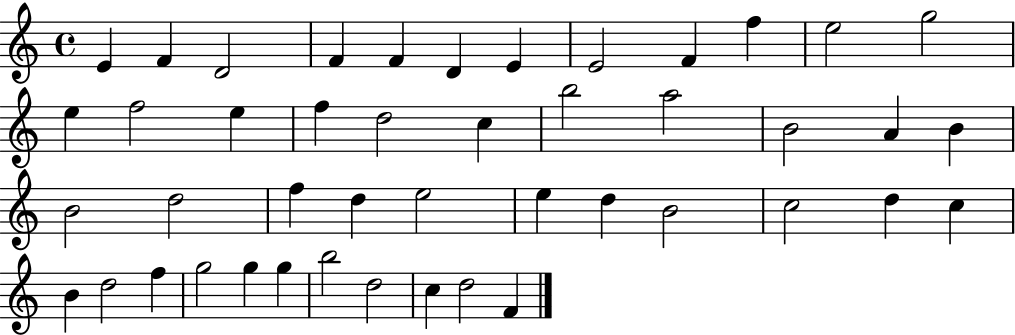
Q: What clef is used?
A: treble